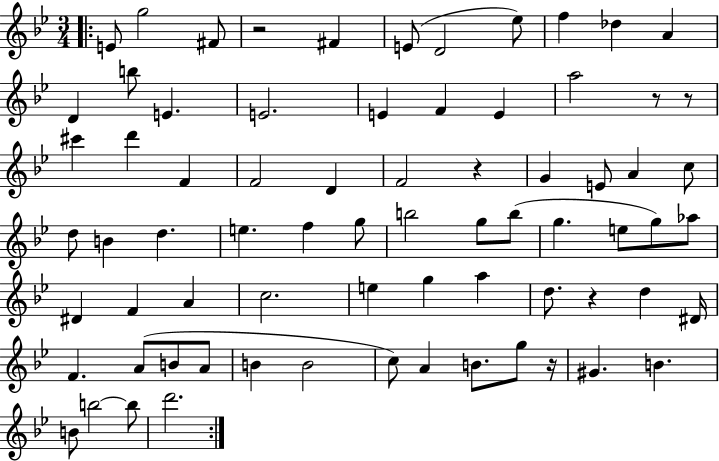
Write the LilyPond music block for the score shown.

{
  \clef treble
  \numericTimeSignature
  \time 3/4
  \key bes \major
  \repeat volta 2 { \bar ".|:" e'8 g''2 fis'8 | r2 fis'4 | e'8( d'2 ees''8) | f''4 des''4 a'4 | \break d'4 b''8 e'4. | e'2. | e'4 f'4 e'4 | a''2 r8 r8 | \break cis'''4 d'''4 f'4 | f'2 d'4 | f'2 r4 | g'4 e'8 a'4 c''8 | \break d''8 b'4 d''4. | e''4. f''4 g''8 | b''2 g''8 b''8( | g''4. e''8 g''8) aes''8 | \break dis'4 f'4 a'4 | c''2. | e''4 g''4 a''4 | d''8. r4 d''4 dis'16 | \break f'4. a'8( b'8 a'8 | b'4 b'2 | c''8) a'4 b'8. g''8 r16 | gis'4. b'4. | \break b'8 b''2~ b''8 | d'''2. | }
}